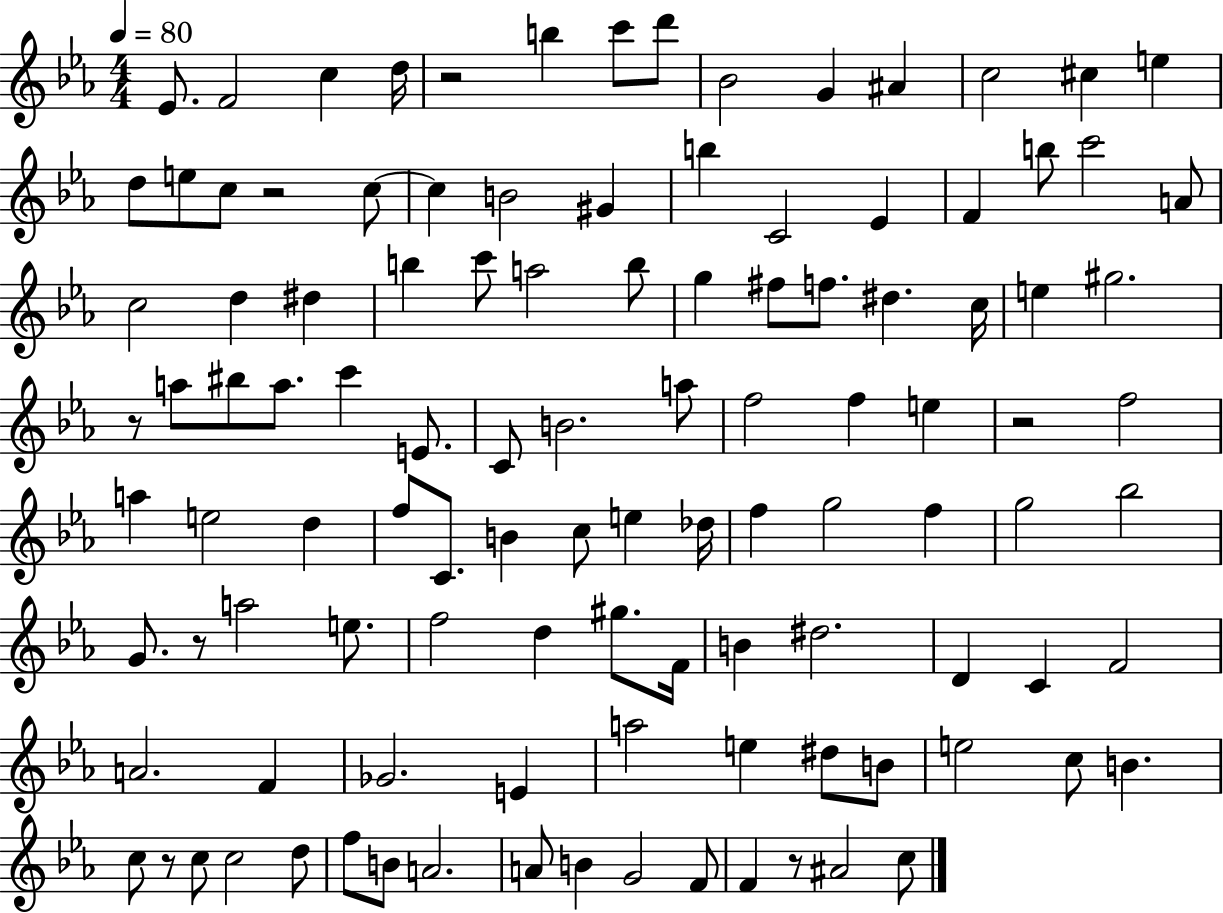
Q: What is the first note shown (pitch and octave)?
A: Eb4